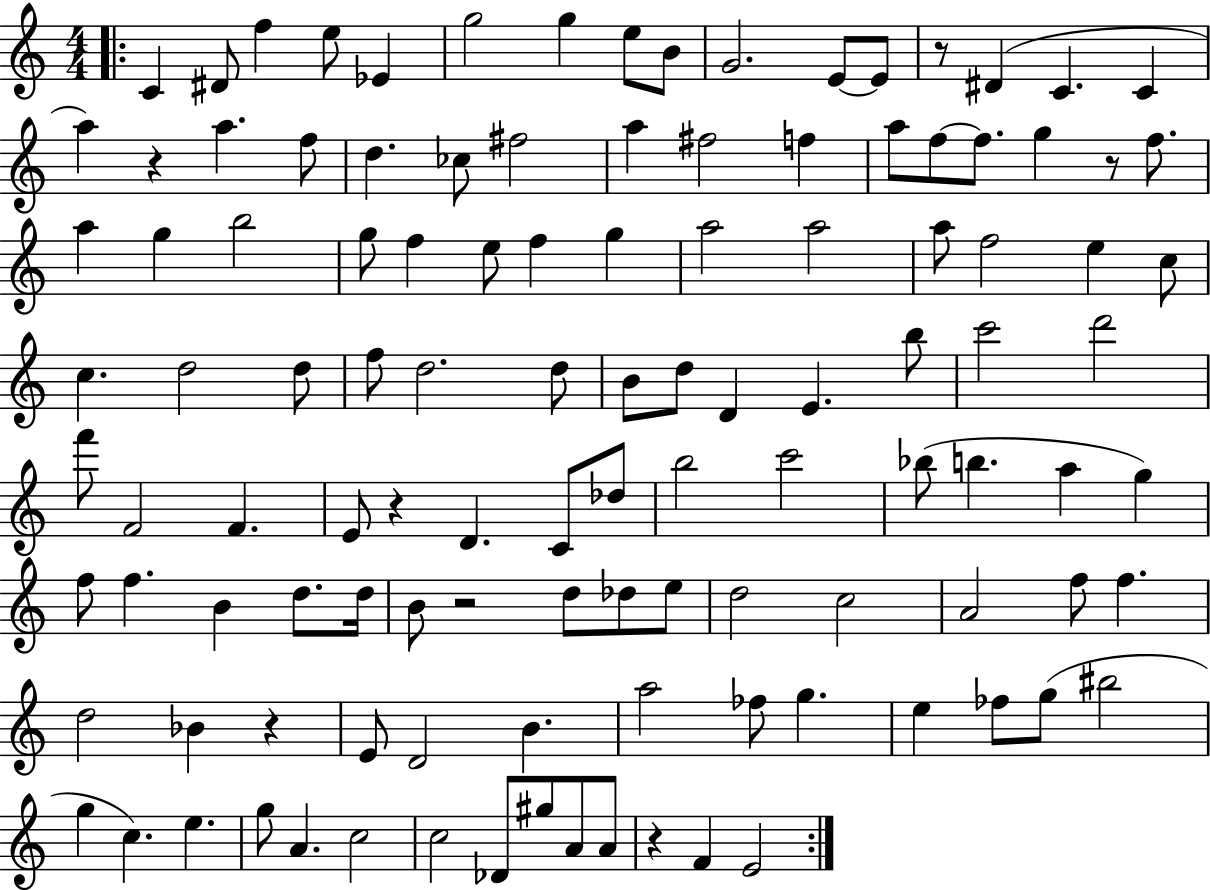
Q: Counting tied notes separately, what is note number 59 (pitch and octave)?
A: F4